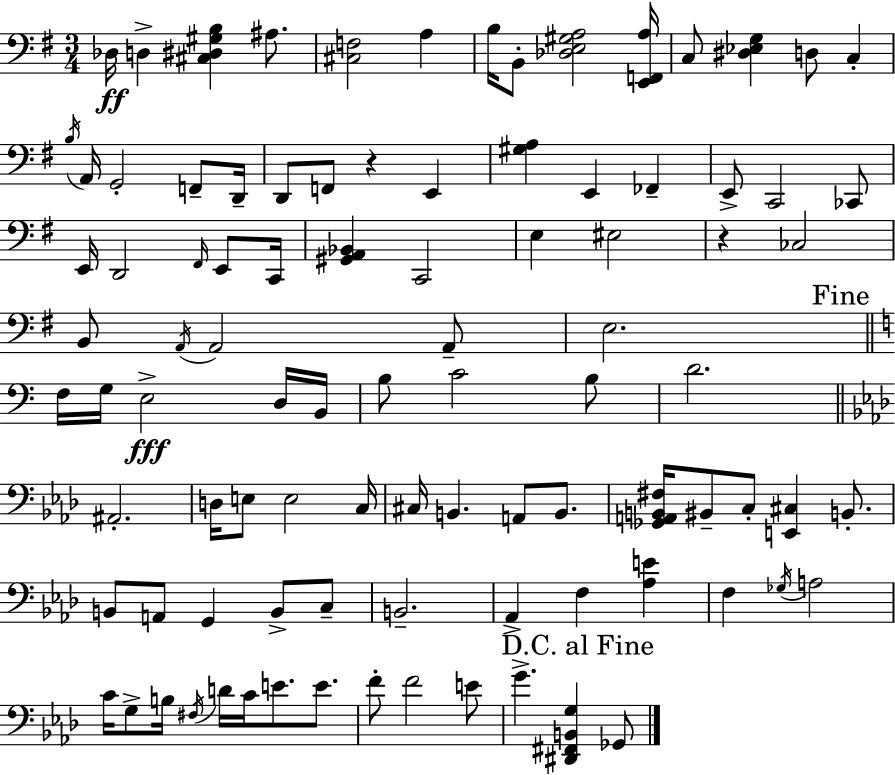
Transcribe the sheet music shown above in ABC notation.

X:1
T:
M:3/4
L:1/8
K:Em clef=bass
!ff!_D,/2 !accent!=D,2 [^C,^D,^G,B,]2 ^A,3/2 | [^C,=F,]4 A,2 | B,/2 .B,, [_D,E,^G,A,]4 [E,,=F,,A,]/2 | C, [^D,_E,G,]2 =D, .C,2 |
{/B,/2} A,,/2 .G,,4 !tenuto!=F,, !tenuto!D,,/2 | D,, =F,, z2 E,,2 | [^G,A,]2 E,,2 !tenuto!_F,,2 | !accent!E,, C,,4 _C,, |
E,,/2 D,,4 {F,,/2} E,, C,,/2 | [^G,,A,,_B,,]2 C,,4 | E,2 ^E,4 | z2 _C,4 |
B,, {/A,,/2} A,,4 !tenuto!A,, | E,6 "^Fine"||
K:Am clef=bass
F,/2 G,/2 !fff!!accent!E,4 D,/2 B,,/2 | B, C4 B, | D6 ||
K:Ab clef=bass
.^A,,6 | =D,/2 =E, =E,4 C,/2 | ^C,/2 =B,,3 =A,, =B,,3/2 | [_G,,=A,,=B,,^F,]/2 !tenuto!^B,, .C, [=E,,^C,]2 .=B,,3/2 |
=B,, =A,, G,,2 !accent!=B,, !tenuto!C, | !tenuto!=B,,6 | !accent!A,,2 F,2 [A,=E]2 | F,2 {/_G,/2} =A,4 |
C/2 !accent!G, =B,/2 {/^F,/2} =D/2 C/2 =E3/2 =E3/2 | .F F4 =E | !accent!G3 [^D,,^F,,=B,,G,]2 _G,, "^D.C. al Fine"|]